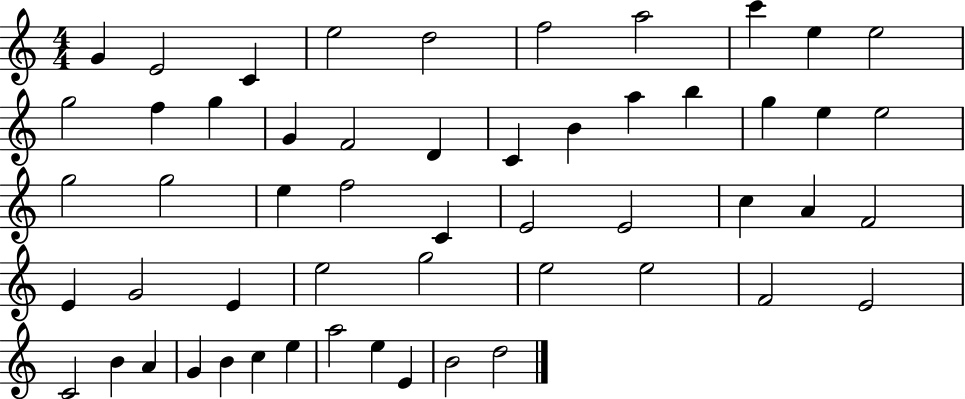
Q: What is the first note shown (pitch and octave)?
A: G4